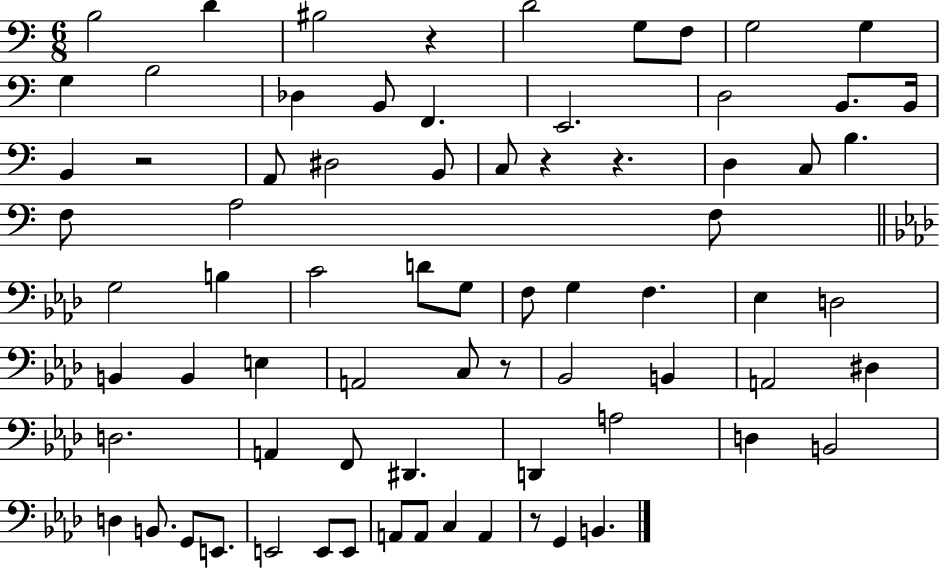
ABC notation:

X:1
T:
M:6/8
L:1/8
K:C clef=bass
B,4 D2 | ^B,4 z2 | D4 G, F, | G,4 G,2 |
G,2 B,4 | _D,2 B,, F,,3 | E,,6 | D,4 B,,3/2 B,,/2 |
B,,2 z4 | A,, ^D,4 B,, | C, z2 z3 | D,2 C, B,3 |
F, A,4 F, ||
K:Ab clef=bass
G,4 =B,2 | C4 =D G, | F, G,2 F,3 | E,2 =D,4 |
=B,,2 =B,,2 =E,2 | =A,,4 C, z | B,,4 =B,,2 | =A,,4 ^D,2 |
=D,6 | =A,,2 F,, ^D,,3 | =D,,2 =A,4 | =D,2 =B,,4 |
=D,2 =B,,3/2 G,, =E,,3/2 | =E,,4 =E,, =E,, | =A,, =A,, C,2 =A,,2 | z G,,2 =B,,3 |]